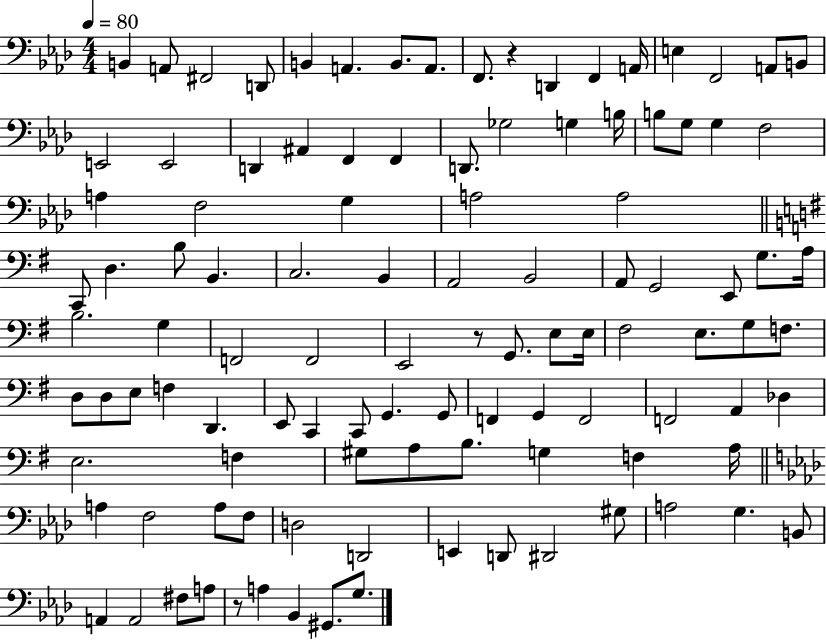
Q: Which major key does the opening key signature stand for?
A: Ab major